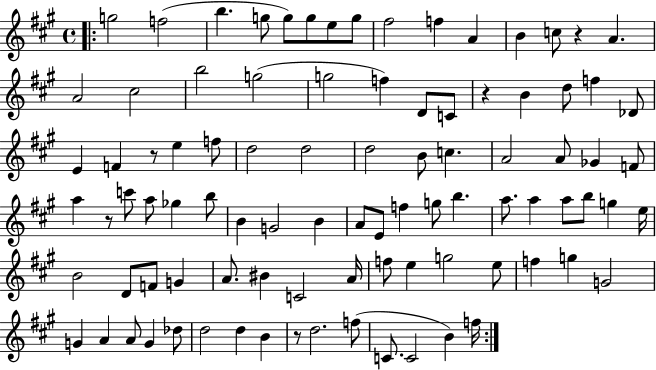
{
  \clef treble
  \time 4/4
  \defaultTimeSignature
  \key a \major
  \repeat volta 2 { \bar ".|:" g''2 f''2( | b''4. g''8 g''8) g''8 e''8 g''8 | fis''2 f''4 a'4 | b'4 c''8 r4 a'4. | \break a'2 cis''2 | b''2 g''2( | g''2 f''4) d'8 c'8 | r4 b'4 d''8 f''4 des'8 | \break e'4 f'4 r8 e''4 f''8 | d''2 d''2 | d''2 b'8 c''4. | a'2 a'8 ges'4 f'8 | \break a''4 r8 c'''8 a''8 ges''4 b''8 | b'4 g'2 b'4 | a'8 e'8 f''4 g''8 b''4. | a''8. a''4 a''8 b''8 g''4 e''16 | \break b'2 d'8 f'8 g'4 | a'8. bis'4 c'2 a'16 | f''8 e''4 g''2 e''8 | f''4 g''4 g'2 | \break g'4 a'4 a'8 g'4 des''8 | d''2 d''4 b'4 | r8 d''2. f''8( | c'8. c'2 b'4) f''16 | \break }
}